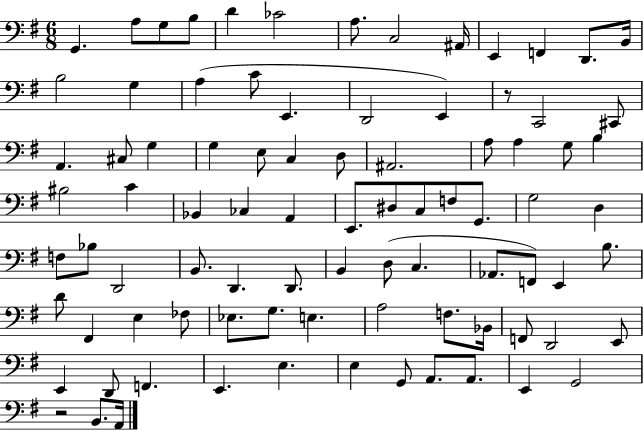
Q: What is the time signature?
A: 6/8